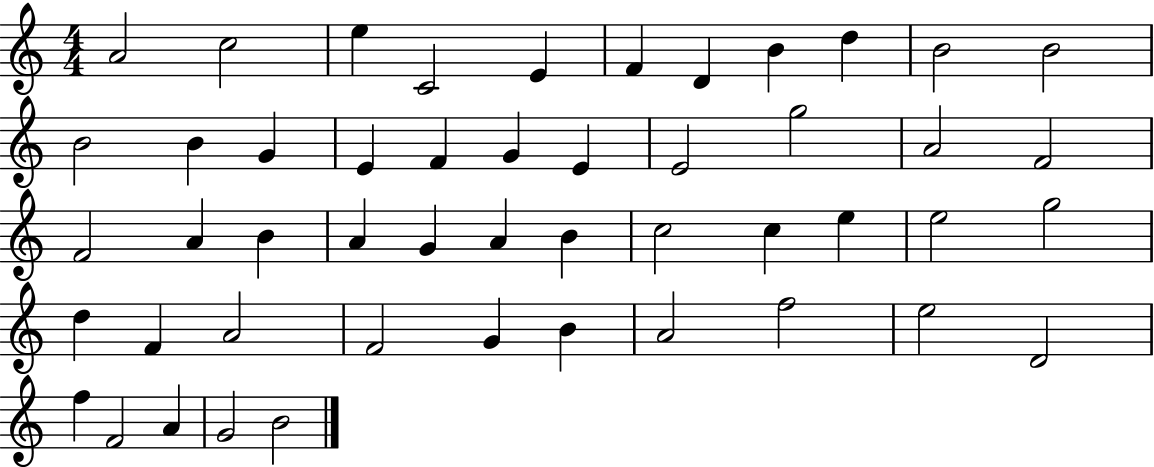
A4/h C5/h E5/q C4/h E4/q F4/q D4/q B4/q D5/q B4/h B4/h B4/h B4/q G4/q E4/q F4/q G4/q E4/q E4/h G5/h A4/h F4/h F4/h A4/q B4/q A4/q G4/q A4/q B4/q C5/h C5/q E5/q E5/h G5/h D5/q F4/q A4/h F4/h G4/q B4/q A4/h F5/h E5/h D4/h F5/q F4/h A4/q G4/h B4/h